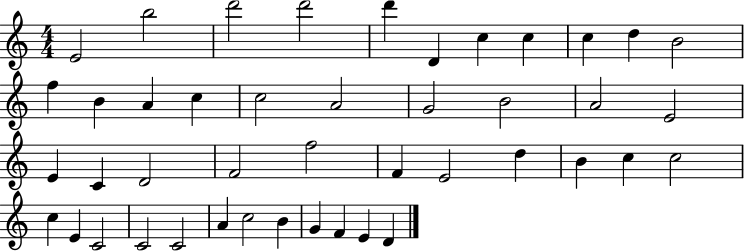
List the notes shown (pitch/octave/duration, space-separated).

E4/h B5/h D6/h D6/h D6/q D4/q C5/q C5/q C5/q D5/q B4/h F5/q B4/q A4/q C5/q C5/h A4/h G4/h B4/h A4/h E4/h E4/q C4/q D4/h F4/h F5/h F4/q E4/h D5/q B4/q C5/q C5/h C5/q E4/q C4/h C4/h C4/h A4/q C5/h B4/q G4/q F4/q E4/q D4/q